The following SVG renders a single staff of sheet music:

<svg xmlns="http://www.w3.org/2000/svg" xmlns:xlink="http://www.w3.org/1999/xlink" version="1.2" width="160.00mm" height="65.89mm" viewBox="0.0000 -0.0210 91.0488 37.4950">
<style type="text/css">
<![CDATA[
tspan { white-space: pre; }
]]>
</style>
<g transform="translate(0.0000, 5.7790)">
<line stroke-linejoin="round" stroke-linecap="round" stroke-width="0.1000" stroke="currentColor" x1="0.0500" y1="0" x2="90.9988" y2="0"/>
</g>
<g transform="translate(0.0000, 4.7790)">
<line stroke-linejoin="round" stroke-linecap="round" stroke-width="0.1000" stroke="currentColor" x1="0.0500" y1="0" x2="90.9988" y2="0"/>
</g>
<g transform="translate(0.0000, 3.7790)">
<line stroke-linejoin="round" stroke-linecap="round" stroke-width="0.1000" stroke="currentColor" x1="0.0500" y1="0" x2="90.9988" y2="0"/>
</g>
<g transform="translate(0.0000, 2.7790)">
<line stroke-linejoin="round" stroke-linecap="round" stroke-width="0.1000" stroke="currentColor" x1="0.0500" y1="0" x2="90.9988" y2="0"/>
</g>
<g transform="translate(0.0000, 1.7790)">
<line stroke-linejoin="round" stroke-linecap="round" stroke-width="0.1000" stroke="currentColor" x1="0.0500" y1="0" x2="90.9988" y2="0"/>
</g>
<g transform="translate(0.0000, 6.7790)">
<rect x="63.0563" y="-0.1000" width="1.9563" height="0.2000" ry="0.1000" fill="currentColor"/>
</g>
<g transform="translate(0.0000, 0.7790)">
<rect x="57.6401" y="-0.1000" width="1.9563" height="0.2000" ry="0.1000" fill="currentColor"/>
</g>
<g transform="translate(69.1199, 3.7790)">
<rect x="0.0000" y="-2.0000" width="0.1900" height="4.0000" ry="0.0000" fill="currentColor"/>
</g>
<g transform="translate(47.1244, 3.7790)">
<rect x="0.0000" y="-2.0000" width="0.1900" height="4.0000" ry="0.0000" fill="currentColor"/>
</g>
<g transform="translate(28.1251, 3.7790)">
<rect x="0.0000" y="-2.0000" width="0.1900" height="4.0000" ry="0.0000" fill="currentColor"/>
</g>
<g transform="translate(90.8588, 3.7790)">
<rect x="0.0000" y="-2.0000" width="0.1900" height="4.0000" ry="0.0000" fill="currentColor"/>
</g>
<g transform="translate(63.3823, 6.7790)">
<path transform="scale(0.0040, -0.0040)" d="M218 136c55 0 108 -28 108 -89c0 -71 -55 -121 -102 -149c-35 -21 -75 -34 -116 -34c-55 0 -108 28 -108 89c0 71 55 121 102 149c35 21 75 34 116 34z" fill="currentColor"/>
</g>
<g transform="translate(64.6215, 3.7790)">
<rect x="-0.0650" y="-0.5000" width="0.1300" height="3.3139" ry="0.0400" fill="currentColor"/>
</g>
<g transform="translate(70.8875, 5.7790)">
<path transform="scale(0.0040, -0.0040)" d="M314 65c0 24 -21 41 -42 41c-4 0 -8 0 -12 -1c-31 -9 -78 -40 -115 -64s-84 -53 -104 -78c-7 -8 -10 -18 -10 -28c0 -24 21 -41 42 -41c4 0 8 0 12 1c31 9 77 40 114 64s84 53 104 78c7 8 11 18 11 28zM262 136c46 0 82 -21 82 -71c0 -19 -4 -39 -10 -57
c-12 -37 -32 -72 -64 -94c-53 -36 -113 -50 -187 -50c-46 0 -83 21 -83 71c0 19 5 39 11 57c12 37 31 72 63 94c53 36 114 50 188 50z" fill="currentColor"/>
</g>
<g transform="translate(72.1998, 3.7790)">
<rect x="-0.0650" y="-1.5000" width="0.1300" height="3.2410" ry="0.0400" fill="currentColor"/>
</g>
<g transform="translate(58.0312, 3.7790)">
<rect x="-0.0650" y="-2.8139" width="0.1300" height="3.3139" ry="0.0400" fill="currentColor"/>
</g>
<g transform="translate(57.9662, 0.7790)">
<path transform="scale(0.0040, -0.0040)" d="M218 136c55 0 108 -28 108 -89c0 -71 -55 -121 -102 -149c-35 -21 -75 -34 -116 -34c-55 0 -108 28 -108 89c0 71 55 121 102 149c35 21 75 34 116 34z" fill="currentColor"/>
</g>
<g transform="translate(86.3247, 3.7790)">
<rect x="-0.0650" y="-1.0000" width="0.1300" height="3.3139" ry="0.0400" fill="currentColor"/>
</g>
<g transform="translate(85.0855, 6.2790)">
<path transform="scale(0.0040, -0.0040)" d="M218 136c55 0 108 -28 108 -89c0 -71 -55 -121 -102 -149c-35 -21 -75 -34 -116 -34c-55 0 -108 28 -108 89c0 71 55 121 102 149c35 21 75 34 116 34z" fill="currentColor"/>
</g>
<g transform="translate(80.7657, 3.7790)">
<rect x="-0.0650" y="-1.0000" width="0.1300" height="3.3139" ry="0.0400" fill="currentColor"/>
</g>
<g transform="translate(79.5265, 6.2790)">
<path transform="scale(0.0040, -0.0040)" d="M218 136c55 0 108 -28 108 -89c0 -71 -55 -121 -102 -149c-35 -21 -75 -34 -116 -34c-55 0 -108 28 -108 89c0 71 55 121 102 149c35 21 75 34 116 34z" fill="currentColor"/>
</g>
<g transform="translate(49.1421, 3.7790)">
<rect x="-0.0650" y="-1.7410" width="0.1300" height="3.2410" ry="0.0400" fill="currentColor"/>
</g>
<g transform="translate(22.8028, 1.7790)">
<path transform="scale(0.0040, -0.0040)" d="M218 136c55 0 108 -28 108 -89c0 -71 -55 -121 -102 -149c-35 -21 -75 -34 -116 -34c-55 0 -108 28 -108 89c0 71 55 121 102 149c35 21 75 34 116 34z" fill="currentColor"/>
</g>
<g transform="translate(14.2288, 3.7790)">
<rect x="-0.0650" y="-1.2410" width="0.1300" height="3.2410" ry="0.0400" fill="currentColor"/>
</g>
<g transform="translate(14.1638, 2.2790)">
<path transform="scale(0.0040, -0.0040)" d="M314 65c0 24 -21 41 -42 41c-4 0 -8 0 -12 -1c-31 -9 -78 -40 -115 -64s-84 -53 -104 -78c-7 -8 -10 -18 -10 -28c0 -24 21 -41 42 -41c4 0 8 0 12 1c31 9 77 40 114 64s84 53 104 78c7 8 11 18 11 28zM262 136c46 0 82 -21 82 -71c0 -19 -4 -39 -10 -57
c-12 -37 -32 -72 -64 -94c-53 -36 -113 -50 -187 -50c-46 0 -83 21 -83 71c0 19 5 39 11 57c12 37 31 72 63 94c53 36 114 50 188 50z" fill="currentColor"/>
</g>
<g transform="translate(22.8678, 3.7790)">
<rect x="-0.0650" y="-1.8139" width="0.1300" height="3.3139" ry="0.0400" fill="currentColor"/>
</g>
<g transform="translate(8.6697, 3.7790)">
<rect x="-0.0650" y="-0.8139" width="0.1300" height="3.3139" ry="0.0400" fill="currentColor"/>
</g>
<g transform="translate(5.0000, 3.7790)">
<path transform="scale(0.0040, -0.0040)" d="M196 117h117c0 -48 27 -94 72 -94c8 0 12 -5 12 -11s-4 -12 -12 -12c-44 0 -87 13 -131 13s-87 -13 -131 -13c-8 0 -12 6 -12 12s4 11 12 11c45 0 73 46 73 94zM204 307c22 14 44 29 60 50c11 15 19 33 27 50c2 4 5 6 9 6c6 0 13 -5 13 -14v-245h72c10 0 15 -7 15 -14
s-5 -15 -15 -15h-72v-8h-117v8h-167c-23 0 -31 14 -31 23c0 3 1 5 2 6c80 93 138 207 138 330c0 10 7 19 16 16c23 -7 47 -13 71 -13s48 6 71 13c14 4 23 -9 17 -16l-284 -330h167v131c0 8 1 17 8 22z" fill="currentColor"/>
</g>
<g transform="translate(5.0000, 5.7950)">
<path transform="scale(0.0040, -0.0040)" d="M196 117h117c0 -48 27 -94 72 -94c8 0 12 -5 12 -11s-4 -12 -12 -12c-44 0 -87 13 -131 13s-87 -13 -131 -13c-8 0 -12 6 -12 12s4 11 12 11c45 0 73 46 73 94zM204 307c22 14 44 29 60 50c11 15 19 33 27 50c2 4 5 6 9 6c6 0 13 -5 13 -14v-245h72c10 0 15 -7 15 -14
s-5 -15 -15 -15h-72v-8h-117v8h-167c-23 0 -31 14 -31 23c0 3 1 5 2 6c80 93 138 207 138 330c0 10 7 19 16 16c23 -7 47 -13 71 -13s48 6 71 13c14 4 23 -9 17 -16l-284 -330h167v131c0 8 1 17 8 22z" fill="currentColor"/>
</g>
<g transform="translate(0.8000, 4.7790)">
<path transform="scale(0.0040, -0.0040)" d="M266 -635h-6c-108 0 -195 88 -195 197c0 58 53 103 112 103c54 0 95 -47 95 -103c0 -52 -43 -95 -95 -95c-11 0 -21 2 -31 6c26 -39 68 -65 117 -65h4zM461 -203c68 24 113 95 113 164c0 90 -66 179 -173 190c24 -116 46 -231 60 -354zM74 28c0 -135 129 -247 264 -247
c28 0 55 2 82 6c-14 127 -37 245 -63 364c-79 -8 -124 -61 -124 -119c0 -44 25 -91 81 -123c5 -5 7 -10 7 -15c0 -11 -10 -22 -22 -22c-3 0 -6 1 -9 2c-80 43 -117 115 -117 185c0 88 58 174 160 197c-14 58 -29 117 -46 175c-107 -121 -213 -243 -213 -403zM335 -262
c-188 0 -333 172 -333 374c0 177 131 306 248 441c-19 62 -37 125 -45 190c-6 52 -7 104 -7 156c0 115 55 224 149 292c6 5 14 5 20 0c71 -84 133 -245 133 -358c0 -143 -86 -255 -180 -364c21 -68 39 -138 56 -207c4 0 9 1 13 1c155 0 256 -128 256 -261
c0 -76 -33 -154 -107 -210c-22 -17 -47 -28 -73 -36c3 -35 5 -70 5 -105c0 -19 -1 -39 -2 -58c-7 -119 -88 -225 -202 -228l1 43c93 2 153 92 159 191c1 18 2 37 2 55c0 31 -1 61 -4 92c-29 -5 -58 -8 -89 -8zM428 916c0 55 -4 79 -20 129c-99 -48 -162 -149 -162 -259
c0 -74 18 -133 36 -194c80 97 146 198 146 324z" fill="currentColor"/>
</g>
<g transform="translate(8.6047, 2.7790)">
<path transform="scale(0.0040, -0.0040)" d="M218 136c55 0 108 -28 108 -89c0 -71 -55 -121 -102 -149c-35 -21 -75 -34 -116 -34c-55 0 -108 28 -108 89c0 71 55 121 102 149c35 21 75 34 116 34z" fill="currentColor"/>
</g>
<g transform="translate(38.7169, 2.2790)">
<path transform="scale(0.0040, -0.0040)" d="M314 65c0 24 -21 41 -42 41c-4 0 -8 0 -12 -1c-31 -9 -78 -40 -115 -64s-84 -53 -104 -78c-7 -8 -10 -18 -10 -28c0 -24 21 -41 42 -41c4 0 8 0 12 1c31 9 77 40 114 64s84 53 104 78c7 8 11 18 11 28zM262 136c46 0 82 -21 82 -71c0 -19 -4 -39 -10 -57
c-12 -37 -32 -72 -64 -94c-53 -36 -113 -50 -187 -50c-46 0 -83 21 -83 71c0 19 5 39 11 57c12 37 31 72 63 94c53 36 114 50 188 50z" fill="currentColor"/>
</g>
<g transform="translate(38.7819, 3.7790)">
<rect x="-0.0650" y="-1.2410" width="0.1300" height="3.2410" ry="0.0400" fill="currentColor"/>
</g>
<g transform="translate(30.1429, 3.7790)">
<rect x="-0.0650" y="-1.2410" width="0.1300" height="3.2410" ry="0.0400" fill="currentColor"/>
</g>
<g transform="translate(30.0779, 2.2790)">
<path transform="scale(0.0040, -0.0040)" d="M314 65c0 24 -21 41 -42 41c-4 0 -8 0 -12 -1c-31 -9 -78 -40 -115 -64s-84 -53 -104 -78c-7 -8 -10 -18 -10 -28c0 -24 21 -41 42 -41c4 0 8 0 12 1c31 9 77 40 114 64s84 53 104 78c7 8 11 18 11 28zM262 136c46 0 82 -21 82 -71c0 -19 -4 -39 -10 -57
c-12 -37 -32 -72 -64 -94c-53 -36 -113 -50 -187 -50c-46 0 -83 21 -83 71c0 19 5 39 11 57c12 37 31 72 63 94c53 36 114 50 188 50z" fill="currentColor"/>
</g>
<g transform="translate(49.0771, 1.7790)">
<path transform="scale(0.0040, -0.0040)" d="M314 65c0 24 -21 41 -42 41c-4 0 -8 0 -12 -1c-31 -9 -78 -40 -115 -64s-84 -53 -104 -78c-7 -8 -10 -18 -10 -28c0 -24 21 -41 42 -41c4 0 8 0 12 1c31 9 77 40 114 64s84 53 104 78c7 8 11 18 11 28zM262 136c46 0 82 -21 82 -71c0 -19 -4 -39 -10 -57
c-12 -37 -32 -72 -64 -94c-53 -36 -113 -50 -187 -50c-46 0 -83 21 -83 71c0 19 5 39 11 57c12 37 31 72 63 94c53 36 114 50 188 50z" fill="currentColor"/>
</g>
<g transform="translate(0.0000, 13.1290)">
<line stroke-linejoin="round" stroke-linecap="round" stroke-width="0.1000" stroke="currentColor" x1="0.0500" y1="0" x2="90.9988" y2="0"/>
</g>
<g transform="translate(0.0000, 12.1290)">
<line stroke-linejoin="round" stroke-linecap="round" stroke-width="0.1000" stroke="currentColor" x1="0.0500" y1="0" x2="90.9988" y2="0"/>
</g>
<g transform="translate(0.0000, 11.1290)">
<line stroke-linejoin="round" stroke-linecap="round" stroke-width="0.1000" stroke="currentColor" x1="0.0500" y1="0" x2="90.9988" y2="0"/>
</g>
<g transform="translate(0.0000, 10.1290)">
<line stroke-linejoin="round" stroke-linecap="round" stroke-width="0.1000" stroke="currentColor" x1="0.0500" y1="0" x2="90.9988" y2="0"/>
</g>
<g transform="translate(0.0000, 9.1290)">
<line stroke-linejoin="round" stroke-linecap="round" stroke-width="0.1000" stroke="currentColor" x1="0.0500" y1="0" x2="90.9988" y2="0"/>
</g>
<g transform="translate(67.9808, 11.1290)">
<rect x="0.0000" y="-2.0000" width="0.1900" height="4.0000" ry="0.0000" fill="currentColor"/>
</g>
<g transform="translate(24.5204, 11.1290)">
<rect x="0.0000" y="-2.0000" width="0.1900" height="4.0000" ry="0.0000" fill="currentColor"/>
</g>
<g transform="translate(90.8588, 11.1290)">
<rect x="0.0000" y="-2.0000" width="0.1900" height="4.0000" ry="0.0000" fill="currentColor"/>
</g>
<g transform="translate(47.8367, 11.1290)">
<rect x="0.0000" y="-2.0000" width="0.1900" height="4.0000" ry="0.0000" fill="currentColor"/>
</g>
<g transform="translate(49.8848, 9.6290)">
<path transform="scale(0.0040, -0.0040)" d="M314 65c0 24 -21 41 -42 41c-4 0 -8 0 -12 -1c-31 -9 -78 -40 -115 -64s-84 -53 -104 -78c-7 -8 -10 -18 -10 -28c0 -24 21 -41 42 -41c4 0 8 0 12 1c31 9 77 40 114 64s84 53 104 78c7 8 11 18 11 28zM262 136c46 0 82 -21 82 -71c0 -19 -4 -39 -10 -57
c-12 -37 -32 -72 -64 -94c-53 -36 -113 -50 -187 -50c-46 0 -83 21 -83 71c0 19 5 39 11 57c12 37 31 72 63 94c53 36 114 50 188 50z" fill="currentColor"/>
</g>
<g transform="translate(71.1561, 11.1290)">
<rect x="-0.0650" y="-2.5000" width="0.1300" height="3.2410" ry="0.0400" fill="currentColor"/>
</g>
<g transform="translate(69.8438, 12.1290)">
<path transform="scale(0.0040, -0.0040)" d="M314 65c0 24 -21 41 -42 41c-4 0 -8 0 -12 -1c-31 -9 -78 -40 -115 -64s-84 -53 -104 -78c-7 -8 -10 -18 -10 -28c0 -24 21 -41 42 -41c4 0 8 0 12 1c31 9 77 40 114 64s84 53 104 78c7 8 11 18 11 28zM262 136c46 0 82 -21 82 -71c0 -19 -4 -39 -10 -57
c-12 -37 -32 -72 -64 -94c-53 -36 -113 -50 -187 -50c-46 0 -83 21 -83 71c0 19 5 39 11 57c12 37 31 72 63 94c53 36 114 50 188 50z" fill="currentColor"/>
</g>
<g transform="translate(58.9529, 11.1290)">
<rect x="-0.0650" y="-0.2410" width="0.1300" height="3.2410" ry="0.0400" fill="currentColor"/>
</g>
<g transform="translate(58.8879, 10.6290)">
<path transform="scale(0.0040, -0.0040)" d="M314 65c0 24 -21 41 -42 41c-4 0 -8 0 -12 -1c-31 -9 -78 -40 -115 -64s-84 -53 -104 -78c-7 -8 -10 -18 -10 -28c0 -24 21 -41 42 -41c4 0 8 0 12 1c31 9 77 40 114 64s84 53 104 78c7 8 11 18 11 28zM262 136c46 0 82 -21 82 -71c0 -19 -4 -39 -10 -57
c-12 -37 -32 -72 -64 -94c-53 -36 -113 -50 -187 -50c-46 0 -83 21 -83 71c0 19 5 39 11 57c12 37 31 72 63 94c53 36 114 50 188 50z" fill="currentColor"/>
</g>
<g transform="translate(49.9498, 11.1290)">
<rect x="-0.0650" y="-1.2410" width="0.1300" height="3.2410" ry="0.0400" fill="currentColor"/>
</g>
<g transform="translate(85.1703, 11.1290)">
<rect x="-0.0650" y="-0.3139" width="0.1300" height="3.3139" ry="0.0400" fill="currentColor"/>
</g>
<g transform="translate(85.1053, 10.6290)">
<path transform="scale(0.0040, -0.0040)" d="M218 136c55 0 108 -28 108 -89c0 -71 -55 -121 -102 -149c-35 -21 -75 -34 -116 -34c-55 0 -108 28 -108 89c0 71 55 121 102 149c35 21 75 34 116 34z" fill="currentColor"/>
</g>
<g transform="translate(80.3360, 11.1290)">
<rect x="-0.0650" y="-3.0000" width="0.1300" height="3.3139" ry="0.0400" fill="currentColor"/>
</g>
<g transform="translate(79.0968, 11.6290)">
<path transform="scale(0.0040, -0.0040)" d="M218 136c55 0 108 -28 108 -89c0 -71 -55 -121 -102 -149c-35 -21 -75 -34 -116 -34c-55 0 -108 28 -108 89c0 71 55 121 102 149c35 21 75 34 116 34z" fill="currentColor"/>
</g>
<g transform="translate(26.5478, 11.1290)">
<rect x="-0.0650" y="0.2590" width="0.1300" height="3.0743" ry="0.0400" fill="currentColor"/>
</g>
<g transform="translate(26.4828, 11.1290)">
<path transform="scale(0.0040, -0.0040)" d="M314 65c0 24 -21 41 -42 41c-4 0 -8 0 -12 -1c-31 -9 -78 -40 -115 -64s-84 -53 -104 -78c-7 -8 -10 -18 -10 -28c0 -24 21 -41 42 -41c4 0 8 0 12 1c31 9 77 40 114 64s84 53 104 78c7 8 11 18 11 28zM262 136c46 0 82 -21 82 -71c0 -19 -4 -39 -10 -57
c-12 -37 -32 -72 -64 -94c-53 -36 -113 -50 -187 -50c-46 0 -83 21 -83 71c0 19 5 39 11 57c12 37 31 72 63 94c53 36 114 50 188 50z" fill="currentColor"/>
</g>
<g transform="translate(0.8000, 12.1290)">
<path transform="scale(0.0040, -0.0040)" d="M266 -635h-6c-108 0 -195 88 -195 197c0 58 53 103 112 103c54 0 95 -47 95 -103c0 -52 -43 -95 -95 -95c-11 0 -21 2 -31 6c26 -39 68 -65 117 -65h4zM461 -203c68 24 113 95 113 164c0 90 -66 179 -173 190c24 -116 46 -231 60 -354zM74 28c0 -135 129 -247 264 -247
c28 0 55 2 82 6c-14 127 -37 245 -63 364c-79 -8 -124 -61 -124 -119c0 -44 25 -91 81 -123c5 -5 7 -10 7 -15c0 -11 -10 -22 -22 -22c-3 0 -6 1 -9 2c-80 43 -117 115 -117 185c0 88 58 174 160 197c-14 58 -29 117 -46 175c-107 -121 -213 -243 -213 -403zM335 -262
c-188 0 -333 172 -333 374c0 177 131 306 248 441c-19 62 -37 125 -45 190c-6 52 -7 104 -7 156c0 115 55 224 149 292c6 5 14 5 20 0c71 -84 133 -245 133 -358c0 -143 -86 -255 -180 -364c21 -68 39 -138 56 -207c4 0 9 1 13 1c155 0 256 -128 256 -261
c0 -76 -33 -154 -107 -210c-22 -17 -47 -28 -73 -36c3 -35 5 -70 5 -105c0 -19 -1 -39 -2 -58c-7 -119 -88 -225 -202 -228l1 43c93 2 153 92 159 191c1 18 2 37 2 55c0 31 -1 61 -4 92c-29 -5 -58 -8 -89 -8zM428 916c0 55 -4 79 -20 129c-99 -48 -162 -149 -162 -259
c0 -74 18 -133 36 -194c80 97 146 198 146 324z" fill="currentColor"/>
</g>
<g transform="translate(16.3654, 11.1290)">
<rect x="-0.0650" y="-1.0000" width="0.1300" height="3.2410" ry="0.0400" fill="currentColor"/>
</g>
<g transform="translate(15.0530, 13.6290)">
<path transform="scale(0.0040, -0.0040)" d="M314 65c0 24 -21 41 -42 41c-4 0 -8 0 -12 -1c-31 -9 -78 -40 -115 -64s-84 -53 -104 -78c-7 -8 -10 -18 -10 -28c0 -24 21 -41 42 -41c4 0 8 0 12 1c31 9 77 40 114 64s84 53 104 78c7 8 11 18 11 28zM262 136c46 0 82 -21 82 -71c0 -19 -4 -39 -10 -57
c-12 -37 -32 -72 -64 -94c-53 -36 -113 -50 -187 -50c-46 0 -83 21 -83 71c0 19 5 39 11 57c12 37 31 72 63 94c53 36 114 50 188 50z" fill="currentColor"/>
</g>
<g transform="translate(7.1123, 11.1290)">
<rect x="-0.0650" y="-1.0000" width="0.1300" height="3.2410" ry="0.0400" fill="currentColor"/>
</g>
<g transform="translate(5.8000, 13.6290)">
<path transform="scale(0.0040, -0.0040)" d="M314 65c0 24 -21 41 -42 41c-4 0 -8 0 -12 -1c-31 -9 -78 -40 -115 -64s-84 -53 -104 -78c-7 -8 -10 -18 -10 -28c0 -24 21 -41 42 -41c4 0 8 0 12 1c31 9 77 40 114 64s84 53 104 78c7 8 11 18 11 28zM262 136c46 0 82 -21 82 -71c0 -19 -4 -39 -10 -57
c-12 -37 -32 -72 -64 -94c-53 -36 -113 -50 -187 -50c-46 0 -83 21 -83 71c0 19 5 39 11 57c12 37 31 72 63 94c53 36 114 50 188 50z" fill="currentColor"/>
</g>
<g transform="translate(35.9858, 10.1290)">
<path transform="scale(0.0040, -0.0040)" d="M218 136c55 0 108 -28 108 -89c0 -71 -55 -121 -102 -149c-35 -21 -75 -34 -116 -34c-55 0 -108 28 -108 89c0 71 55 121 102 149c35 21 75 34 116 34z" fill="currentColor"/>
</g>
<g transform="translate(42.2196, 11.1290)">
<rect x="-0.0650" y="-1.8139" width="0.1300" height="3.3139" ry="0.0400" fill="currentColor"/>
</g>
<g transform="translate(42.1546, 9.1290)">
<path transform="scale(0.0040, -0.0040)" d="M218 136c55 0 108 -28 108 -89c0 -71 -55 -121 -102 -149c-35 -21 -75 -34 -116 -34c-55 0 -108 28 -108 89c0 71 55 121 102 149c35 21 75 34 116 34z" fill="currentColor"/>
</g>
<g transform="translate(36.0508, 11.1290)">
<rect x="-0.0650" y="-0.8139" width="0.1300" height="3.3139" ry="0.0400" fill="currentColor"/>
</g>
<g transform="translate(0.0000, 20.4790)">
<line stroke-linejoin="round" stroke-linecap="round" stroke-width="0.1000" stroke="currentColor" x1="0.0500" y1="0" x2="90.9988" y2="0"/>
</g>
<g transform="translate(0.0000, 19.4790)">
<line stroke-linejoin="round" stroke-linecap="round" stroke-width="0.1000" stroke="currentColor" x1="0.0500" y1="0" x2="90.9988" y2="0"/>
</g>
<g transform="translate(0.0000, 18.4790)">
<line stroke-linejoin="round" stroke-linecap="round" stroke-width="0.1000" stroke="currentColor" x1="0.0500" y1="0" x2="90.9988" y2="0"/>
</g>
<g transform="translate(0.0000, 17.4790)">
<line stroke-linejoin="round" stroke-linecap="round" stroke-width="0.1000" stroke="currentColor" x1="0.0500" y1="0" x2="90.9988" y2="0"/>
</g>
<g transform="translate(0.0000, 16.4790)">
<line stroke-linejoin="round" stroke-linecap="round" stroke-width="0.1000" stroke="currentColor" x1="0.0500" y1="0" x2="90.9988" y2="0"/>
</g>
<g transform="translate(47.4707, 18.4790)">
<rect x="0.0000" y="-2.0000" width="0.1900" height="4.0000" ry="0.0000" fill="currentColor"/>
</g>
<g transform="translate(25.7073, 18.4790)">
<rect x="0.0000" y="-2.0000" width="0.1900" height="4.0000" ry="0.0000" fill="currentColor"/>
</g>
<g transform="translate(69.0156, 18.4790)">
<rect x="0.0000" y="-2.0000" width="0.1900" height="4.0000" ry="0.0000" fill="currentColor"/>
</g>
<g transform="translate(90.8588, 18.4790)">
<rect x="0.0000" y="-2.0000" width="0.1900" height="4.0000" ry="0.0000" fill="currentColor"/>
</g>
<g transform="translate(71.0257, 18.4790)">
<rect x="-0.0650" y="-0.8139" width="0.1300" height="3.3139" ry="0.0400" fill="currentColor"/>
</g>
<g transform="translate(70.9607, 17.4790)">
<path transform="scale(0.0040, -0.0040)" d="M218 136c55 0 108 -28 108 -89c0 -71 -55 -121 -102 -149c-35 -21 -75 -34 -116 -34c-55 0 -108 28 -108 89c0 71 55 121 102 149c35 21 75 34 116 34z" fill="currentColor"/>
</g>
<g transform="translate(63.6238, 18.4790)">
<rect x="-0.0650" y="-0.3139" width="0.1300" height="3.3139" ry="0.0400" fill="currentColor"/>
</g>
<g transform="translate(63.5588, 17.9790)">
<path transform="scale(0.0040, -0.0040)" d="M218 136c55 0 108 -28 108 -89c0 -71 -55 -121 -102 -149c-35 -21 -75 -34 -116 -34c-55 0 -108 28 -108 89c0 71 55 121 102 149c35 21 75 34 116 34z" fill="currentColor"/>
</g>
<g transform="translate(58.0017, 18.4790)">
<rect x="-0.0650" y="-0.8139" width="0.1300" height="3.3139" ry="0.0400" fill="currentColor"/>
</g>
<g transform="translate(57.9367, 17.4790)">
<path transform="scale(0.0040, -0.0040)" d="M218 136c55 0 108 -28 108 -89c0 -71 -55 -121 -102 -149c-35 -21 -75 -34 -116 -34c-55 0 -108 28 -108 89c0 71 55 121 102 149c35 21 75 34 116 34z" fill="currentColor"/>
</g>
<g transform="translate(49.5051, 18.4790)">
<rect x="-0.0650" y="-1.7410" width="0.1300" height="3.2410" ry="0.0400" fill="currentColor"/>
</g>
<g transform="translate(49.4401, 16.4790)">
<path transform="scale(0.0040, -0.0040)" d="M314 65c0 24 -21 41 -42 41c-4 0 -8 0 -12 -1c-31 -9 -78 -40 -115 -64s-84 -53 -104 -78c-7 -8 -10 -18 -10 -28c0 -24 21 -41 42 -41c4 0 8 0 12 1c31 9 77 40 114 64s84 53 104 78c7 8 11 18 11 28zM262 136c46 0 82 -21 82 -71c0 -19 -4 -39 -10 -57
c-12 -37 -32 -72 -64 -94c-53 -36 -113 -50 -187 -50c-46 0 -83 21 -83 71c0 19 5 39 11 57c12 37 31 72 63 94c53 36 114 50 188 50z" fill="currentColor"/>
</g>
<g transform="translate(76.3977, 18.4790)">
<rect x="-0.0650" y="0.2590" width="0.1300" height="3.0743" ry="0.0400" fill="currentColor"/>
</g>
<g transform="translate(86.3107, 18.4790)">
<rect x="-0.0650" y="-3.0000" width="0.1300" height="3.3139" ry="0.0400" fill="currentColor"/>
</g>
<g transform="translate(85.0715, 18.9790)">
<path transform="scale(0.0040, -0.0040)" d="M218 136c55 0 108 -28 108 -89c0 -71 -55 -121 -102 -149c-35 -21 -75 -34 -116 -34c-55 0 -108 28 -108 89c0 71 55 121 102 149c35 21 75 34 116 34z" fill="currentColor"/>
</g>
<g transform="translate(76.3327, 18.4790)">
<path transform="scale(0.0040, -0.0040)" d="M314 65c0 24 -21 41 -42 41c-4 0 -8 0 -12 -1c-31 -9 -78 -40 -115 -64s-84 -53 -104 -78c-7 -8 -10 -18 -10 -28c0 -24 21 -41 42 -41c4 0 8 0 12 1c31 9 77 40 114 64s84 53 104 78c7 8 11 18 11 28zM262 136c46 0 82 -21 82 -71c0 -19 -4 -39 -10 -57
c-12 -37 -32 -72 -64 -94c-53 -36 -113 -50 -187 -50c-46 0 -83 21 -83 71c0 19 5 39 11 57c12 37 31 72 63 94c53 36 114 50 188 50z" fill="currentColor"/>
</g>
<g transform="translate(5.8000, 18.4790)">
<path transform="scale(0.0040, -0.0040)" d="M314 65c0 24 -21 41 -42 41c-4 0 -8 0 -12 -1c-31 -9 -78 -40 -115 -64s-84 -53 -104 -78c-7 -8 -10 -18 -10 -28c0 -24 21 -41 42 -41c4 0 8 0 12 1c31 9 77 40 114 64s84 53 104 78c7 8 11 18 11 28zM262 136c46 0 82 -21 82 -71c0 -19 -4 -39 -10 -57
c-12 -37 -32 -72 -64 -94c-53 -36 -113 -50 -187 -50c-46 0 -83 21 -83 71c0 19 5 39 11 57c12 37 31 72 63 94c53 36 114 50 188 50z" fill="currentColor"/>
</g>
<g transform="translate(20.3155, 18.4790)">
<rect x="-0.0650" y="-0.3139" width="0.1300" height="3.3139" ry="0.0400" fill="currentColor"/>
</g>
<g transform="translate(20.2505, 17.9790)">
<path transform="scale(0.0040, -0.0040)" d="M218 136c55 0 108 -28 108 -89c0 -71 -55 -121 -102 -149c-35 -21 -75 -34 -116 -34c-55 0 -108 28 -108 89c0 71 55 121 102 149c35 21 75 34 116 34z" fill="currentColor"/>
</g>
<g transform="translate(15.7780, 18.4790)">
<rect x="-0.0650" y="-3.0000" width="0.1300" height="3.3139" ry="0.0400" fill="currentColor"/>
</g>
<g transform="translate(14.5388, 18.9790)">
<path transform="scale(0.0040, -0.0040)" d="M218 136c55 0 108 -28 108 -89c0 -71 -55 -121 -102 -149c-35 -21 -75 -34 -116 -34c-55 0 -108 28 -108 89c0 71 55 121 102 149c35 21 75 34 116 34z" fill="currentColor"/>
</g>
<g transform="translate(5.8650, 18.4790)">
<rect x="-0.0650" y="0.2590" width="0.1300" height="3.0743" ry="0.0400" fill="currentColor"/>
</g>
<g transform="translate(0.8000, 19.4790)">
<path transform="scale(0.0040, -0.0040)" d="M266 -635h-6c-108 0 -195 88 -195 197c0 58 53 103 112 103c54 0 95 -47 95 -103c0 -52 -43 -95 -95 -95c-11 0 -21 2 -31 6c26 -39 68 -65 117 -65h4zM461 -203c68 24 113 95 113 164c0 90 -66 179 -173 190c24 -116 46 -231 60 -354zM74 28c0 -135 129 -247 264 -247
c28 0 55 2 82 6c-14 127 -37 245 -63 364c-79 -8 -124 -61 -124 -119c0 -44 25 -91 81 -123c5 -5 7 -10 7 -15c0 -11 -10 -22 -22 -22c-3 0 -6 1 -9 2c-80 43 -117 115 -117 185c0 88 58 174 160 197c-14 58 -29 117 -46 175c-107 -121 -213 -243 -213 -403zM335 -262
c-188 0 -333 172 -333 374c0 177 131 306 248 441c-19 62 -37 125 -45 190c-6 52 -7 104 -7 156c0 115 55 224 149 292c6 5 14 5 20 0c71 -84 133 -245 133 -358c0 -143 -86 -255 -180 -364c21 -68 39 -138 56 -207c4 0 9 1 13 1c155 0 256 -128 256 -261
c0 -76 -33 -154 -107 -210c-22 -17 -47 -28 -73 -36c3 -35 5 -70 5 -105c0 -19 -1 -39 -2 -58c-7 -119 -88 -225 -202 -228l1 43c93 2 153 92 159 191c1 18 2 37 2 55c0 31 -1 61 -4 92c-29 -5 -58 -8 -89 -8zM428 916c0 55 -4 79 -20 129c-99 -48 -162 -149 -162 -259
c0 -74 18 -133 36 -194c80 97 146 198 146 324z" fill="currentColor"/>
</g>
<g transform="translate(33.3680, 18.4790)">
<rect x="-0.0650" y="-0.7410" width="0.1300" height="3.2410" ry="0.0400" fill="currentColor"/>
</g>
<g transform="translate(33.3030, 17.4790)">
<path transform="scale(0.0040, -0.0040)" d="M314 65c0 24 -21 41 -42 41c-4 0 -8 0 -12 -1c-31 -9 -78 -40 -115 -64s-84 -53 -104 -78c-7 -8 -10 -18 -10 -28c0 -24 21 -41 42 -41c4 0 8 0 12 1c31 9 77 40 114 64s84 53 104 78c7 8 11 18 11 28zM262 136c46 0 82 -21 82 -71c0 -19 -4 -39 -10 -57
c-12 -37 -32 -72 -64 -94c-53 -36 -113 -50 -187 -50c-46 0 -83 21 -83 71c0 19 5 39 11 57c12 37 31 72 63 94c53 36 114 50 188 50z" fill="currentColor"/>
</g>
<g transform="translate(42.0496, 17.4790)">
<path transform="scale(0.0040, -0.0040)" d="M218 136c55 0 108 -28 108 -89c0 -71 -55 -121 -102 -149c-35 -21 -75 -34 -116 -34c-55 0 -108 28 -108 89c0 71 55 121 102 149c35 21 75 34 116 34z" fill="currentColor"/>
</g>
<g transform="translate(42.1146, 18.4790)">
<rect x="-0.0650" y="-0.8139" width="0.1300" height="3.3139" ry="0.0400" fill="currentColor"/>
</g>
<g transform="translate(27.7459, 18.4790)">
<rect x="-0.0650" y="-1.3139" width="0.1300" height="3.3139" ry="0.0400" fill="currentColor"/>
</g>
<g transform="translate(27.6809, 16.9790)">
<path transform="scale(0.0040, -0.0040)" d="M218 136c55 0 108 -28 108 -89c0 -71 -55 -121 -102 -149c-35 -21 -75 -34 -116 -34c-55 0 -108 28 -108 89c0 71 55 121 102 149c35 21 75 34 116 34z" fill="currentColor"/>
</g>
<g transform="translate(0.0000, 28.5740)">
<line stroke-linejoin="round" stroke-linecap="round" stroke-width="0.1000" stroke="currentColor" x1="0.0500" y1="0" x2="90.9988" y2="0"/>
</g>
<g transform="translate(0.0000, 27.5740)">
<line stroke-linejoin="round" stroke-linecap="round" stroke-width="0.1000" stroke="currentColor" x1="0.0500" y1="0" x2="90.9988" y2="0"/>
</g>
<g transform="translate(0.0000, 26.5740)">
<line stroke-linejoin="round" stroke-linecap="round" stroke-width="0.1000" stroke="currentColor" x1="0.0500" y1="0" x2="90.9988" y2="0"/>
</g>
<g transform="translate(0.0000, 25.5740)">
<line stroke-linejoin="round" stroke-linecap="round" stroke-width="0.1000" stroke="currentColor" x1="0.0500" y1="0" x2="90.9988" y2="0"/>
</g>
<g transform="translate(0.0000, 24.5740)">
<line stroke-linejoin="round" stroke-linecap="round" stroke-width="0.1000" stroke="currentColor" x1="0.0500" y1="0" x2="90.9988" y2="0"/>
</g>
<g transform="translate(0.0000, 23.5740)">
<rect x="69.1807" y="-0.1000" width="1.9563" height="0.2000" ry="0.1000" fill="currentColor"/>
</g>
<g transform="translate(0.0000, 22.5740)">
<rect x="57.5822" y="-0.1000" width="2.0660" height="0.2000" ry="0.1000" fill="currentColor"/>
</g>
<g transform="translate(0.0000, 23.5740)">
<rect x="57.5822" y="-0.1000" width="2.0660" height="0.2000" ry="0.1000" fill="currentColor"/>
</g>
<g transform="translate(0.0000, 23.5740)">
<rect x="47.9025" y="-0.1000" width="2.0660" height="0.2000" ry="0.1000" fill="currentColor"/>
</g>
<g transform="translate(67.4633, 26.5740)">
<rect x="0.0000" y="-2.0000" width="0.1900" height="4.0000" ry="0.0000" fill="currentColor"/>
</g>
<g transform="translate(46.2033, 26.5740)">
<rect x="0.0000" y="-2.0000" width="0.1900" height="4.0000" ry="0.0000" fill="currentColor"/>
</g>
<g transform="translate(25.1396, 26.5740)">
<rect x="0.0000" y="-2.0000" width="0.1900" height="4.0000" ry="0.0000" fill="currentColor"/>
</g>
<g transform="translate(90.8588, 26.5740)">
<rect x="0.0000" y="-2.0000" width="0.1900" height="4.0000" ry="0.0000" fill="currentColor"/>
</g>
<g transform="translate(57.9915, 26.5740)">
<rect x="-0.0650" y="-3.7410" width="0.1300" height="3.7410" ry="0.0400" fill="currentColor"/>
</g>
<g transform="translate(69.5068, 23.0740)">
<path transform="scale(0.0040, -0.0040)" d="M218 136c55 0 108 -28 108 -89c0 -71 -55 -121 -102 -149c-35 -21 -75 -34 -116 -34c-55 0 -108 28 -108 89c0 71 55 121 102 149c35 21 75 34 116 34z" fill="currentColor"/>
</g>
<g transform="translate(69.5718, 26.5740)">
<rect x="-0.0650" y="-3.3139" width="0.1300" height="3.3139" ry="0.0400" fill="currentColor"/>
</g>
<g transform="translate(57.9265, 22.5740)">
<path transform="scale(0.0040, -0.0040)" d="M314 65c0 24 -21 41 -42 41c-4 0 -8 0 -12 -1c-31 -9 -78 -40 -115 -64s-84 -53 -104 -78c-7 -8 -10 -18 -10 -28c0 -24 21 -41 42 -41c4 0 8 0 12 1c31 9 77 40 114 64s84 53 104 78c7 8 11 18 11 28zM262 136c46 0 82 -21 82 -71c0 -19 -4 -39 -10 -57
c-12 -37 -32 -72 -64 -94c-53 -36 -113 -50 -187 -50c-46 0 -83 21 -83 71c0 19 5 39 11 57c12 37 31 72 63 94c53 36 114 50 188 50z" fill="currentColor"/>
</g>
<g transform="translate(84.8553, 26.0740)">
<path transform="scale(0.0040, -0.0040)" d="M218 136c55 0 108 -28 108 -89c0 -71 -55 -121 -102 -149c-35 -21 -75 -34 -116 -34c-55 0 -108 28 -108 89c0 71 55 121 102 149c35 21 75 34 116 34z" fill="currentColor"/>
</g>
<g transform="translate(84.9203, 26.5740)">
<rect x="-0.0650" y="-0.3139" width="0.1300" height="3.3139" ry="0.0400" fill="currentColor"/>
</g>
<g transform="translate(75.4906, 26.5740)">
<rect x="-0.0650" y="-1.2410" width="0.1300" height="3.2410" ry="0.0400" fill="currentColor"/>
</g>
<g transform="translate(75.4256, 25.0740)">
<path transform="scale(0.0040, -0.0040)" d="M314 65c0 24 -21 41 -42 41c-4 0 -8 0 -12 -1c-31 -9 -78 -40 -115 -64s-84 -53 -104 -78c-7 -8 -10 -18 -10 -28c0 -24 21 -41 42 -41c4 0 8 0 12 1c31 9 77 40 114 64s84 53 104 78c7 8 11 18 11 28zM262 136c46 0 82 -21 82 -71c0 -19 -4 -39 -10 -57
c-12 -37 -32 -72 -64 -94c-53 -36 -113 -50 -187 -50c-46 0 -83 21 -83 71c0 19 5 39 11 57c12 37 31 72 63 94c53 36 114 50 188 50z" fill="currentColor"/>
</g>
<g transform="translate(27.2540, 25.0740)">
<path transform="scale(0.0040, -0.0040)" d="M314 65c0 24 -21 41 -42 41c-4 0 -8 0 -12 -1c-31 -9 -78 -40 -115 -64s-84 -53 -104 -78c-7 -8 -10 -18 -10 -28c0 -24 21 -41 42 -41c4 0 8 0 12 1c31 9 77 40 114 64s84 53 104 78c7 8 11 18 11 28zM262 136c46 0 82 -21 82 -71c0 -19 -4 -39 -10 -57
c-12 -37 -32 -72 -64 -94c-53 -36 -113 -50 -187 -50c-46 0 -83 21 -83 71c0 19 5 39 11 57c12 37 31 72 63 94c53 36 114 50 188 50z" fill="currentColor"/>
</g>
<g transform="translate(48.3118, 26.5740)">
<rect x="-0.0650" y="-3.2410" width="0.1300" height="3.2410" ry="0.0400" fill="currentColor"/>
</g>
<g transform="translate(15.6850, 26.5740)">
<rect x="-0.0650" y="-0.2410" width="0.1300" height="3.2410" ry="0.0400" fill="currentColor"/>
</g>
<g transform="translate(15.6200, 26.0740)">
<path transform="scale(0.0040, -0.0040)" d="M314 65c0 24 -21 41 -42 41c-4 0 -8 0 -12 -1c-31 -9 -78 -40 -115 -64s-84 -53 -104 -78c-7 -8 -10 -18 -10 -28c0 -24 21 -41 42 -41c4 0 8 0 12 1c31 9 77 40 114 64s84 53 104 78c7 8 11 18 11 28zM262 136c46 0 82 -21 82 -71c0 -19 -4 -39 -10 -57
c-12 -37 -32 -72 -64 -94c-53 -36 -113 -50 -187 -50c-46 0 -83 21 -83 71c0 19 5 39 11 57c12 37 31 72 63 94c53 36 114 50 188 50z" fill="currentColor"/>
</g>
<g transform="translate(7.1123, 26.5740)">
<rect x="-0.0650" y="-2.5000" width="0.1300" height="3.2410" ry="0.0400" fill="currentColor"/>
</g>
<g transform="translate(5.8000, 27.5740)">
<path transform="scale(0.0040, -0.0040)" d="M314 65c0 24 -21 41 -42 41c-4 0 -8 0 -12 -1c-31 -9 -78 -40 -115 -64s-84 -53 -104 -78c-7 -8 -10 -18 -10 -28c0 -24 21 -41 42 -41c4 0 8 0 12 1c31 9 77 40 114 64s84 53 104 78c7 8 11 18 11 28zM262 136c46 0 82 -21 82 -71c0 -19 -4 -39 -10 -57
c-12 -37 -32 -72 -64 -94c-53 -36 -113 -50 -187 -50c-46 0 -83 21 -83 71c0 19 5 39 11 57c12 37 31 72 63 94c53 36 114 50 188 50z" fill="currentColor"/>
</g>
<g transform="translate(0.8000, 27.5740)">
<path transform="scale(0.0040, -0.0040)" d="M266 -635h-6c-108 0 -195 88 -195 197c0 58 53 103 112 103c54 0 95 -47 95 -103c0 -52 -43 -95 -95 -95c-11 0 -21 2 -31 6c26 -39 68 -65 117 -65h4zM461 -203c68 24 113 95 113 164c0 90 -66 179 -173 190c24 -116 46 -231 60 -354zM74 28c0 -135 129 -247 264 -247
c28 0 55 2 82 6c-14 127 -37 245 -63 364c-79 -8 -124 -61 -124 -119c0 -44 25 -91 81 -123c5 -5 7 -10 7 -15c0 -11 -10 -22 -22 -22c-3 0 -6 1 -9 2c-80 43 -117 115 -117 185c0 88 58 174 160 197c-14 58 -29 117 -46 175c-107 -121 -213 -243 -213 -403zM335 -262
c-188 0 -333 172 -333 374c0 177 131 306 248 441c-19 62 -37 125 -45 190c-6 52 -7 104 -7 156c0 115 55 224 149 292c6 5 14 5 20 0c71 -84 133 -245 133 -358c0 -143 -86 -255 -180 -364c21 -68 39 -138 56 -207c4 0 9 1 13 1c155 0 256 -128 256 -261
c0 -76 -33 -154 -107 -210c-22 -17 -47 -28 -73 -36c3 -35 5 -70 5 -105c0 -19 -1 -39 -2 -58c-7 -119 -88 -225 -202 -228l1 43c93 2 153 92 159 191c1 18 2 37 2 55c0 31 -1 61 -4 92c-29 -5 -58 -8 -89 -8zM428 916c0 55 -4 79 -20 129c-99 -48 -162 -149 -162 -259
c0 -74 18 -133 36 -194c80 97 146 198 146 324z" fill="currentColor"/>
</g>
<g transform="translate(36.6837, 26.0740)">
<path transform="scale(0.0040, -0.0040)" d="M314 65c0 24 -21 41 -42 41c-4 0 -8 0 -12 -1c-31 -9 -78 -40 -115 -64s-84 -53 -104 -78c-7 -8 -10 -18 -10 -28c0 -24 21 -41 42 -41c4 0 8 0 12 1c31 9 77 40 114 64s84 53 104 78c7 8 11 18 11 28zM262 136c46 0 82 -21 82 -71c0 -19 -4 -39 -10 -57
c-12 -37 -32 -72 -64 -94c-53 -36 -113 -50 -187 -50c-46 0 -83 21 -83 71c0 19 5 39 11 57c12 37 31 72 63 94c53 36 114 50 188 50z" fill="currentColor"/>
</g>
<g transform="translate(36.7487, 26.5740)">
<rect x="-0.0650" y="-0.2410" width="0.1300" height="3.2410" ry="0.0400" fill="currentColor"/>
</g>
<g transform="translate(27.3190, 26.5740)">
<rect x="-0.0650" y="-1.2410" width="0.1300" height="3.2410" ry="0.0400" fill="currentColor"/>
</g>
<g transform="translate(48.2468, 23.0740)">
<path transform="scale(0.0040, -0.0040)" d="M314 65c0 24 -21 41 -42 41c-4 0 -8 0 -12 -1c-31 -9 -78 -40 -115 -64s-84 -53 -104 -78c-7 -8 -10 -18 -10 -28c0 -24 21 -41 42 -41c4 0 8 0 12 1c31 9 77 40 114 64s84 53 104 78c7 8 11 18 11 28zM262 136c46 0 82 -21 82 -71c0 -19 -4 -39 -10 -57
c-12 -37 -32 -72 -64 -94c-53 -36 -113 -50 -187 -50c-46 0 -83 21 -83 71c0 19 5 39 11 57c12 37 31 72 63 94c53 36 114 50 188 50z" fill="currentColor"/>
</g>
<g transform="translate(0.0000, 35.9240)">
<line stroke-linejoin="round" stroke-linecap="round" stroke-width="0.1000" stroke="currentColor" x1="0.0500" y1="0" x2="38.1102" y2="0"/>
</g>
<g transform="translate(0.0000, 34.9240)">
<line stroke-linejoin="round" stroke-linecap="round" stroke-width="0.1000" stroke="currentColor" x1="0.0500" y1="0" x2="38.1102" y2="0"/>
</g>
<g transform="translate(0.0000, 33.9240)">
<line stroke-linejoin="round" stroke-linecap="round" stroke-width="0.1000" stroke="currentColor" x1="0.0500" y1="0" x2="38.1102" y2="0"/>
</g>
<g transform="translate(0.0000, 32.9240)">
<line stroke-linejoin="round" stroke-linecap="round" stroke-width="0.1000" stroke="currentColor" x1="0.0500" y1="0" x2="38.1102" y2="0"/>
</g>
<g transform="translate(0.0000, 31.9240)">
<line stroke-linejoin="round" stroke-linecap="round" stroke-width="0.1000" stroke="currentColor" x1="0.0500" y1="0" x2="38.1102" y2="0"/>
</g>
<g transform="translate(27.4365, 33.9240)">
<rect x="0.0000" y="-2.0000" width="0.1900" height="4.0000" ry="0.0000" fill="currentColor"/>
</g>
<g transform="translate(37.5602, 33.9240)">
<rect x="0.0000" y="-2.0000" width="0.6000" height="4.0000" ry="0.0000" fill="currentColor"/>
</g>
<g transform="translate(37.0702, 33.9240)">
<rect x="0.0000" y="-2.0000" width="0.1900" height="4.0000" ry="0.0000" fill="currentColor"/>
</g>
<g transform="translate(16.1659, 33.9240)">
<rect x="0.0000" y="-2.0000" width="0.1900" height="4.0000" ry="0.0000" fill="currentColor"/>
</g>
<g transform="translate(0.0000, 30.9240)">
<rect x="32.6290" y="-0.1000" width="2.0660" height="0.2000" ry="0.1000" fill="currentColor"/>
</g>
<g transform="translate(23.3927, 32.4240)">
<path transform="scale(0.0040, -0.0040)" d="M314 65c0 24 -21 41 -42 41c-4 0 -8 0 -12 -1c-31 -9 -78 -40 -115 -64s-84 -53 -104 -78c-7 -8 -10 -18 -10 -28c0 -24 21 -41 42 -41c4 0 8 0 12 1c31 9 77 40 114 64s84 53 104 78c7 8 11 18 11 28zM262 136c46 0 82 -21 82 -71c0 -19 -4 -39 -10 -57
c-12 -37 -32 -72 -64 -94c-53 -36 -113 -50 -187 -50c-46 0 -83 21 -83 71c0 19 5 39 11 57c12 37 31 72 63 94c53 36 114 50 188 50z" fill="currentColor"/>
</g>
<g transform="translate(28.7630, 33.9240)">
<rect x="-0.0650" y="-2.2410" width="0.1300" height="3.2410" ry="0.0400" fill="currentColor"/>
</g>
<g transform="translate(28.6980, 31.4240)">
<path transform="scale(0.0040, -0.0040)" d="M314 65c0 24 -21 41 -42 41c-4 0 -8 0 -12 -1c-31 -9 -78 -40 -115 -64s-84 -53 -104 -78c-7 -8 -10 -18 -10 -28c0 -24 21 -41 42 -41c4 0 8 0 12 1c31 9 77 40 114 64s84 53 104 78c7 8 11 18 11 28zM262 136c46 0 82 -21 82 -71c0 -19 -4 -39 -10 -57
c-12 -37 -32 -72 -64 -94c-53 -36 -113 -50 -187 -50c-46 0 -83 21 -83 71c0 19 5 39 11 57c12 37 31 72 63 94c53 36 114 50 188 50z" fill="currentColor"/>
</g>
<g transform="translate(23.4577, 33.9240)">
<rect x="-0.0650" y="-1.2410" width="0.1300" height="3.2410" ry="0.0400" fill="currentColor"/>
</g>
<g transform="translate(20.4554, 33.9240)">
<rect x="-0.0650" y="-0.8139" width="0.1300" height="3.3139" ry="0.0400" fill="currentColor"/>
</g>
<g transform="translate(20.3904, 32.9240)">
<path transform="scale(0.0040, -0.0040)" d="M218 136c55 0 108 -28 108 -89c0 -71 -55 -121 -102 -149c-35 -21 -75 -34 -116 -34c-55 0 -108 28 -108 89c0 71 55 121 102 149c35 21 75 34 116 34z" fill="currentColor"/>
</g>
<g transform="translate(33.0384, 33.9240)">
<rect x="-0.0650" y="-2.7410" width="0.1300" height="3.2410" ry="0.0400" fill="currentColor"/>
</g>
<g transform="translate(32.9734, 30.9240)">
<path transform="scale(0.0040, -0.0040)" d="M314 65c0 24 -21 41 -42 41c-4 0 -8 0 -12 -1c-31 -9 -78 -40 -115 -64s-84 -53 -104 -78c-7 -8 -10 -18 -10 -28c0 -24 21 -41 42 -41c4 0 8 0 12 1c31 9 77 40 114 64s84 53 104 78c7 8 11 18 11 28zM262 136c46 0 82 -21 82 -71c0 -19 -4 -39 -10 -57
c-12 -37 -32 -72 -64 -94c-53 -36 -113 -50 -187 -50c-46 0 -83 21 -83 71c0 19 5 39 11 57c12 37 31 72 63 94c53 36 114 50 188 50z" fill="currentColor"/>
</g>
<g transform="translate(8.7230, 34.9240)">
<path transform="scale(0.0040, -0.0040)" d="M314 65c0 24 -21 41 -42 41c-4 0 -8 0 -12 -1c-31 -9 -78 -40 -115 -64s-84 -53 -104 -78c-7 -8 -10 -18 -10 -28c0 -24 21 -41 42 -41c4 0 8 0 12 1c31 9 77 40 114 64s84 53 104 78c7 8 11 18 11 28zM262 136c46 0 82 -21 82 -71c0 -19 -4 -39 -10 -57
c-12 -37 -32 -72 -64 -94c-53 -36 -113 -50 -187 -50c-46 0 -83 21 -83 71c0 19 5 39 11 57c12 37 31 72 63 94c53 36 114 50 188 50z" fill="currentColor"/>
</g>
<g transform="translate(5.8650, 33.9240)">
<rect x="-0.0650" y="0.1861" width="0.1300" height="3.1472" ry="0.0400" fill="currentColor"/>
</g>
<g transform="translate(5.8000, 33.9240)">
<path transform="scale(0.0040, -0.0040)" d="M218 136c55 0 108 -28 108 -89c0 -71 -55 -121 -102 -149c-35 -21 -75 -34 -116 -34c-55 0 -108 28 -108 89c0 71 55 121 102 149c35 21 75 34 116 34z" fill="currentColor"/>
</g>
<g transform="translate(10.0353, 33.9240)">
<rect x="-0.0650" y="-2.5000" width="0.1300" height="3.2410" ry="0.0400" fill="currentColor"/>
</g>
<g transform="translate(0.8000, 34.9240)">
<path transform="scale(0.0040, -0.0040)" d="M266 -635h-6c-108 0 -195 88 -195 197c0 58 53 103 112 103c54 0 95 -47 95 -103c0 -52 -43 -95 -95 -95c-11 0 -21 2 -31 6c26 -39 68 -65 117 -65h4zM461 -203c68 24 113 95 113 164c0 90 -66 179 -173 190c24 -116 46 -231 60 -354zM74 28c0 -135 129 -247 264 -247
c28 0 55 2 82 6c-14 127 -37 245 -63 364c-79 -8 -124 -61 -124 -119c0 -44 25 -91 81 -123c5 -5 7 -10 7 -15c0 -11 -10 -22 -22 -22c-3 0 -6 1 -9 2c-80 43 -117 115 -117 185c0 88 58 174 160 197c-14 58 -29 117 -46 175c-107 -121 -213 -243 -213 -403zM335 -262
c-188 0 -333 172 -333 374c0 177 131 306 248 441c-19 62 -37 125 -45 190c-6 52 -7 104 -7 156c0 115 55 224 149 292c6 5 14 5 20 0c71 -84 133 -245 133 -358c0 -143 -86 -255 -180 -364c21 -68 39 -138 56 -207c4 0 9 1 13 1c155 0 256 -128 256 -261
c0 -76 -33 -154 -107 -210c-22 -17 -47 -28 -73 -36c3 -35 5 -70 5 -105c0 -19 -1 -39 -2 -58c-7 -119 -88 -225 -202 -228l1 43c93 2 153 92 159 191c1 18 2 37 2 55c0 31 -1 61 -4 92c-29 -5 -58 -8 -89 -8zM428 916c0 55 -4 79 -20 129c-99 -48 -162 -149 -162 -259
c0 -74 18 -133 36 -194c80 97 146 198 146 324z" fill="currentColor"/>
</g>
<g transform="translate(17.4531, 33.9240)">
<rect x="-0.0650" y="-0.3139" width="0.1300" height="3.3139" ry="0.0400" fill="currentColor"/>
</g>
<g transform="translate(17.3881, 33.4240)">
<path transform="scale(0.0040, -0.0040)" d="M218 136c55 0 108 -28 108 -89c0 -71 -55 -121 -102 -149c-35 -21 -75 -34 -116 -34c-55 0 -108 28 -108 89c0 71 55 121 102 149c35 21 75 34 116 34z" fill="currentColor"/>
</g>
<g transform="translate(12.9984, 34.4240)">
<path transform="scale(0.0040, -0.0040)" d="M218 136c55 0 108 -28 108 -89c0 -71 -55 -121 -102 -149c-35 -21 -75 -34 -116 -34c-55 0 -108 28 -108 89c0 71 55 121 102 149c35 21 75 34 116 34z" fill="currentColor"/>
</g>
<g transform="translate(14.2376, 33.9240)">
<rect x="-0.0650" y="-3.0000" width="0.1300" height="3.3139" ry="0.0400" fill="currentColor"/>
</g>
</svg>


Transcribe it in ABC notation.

X:1
T:
M:4/4
L:1/8
K:C
d2 e4 f2 | e4 e4 | f4 a2 C2 | E4 D2 D2 |
D4 D4 | B4 d2 f2 | e4 c4 | G4 A2 c2 |
B4 A2 c2 | e2 d4 d2 | f4 d2 c2 | d2 B4 A2 |
G4 c4 | e4 c4 | b4 c'4 | b2 e4 c2 |
B2 G4 A2 | c2 d2 e4 | g4 a4 |]